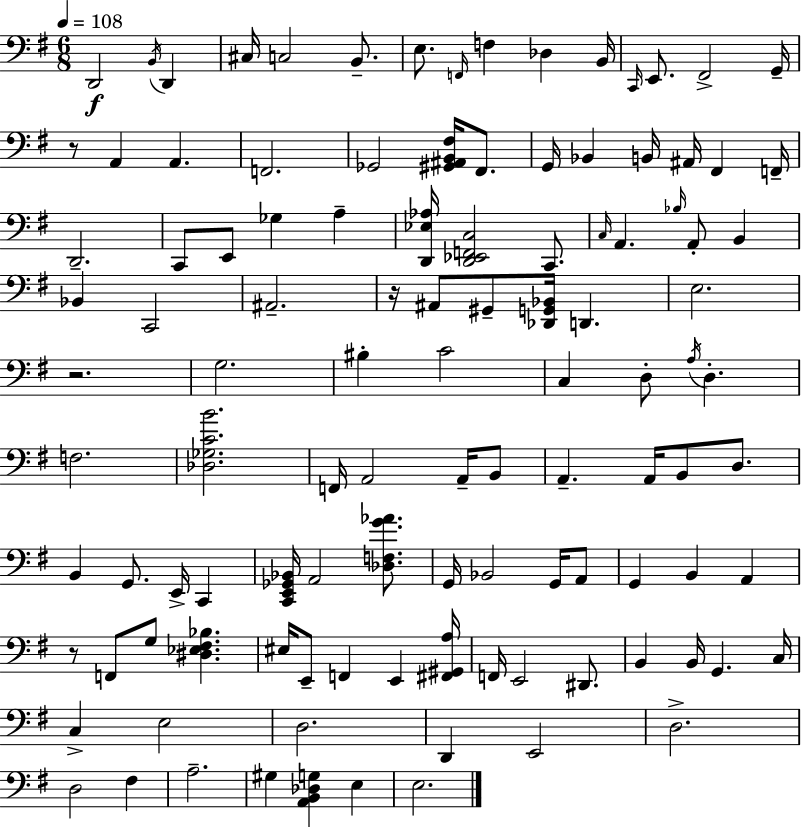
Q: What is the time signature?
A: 6/8